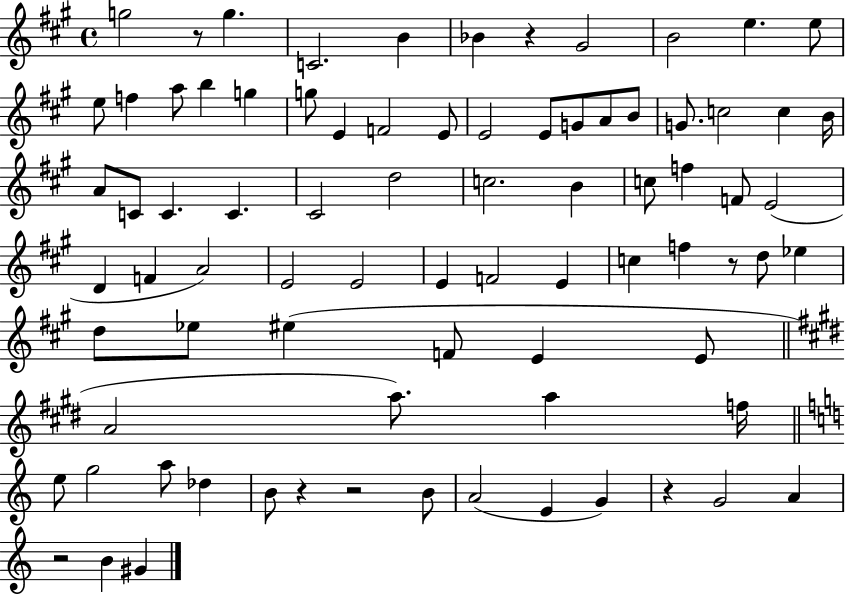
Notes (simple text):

G5/h R/e G5/q. C4/h. B4/q Bb4/q R/q G#4/h B4/h E5/q. E5/e E5/e F5/q A5/e B5/q G5/q G5/e E4/q F4/h E4/e E4/h E4/e G4/e A4/e B4/e G4/e. C5/h C5/q B4/s A4/e C4/e C4/q. C4/q. C#4/h D5/h C5/h. B4/q C5/e F5/q F4/e E4/h D4/q F4/q A4/h E4/h E4/h E4/q F4/h E4/q C5/q F5/q R/e D5/e Eb5/q D5/e Eb5/e E#5/q F4/e E4/q E4/e A4/h A5/e. A5/q F5/s E5/e G5/h A5/e Db5/q B4/e R/q R/h B4/e A4/h E4/q G4/q R/q G4/h A4/q R/h B4/q G#4/q